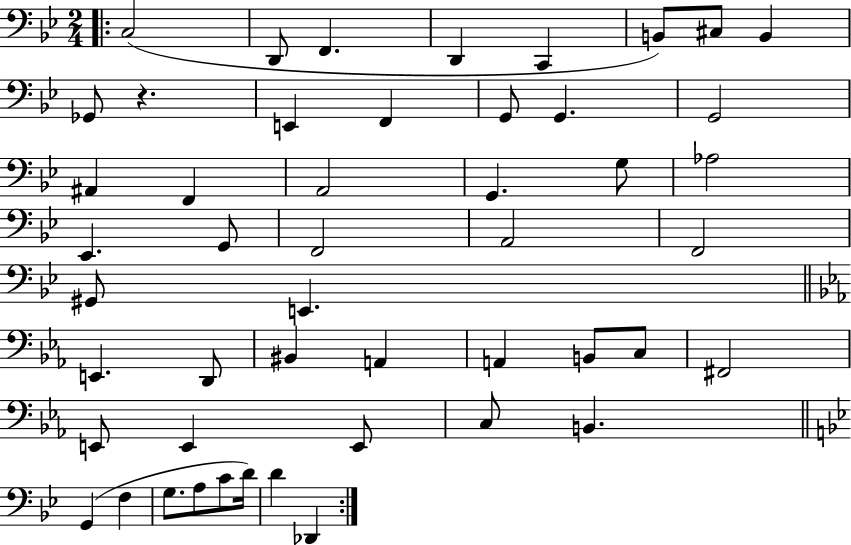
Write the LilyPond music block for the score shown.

{
  \clef bass
  \numericTimeSignature
  \time 2/4
  \key bes \major
  \repeat volta 2 { \bar ".|:" c2( | d,8 f,4. | d,4 c,4 | b,8) cis8 b,4 | \break ges,8 r4. | e,4 f,4 | g,8 g,4. | g,2 | \break ais,4 f,4 | a,2 | g,4. g8 | aes2 | \break ees,4. g,8 | f,2 | a,2 | f,2 | \break gis,8 e,4. | \bar "||" \break \key ees \major e,4. d,8 | bis,4 a,4 | a,4 b,8 c8 | fis,2 | \break e,8 e,4 e,8 | c8 b,4. | \bar "||" \break \key bes \major g,4( f4 | g8. a8 c'8 d'16) | d'4 des,4 | }
}